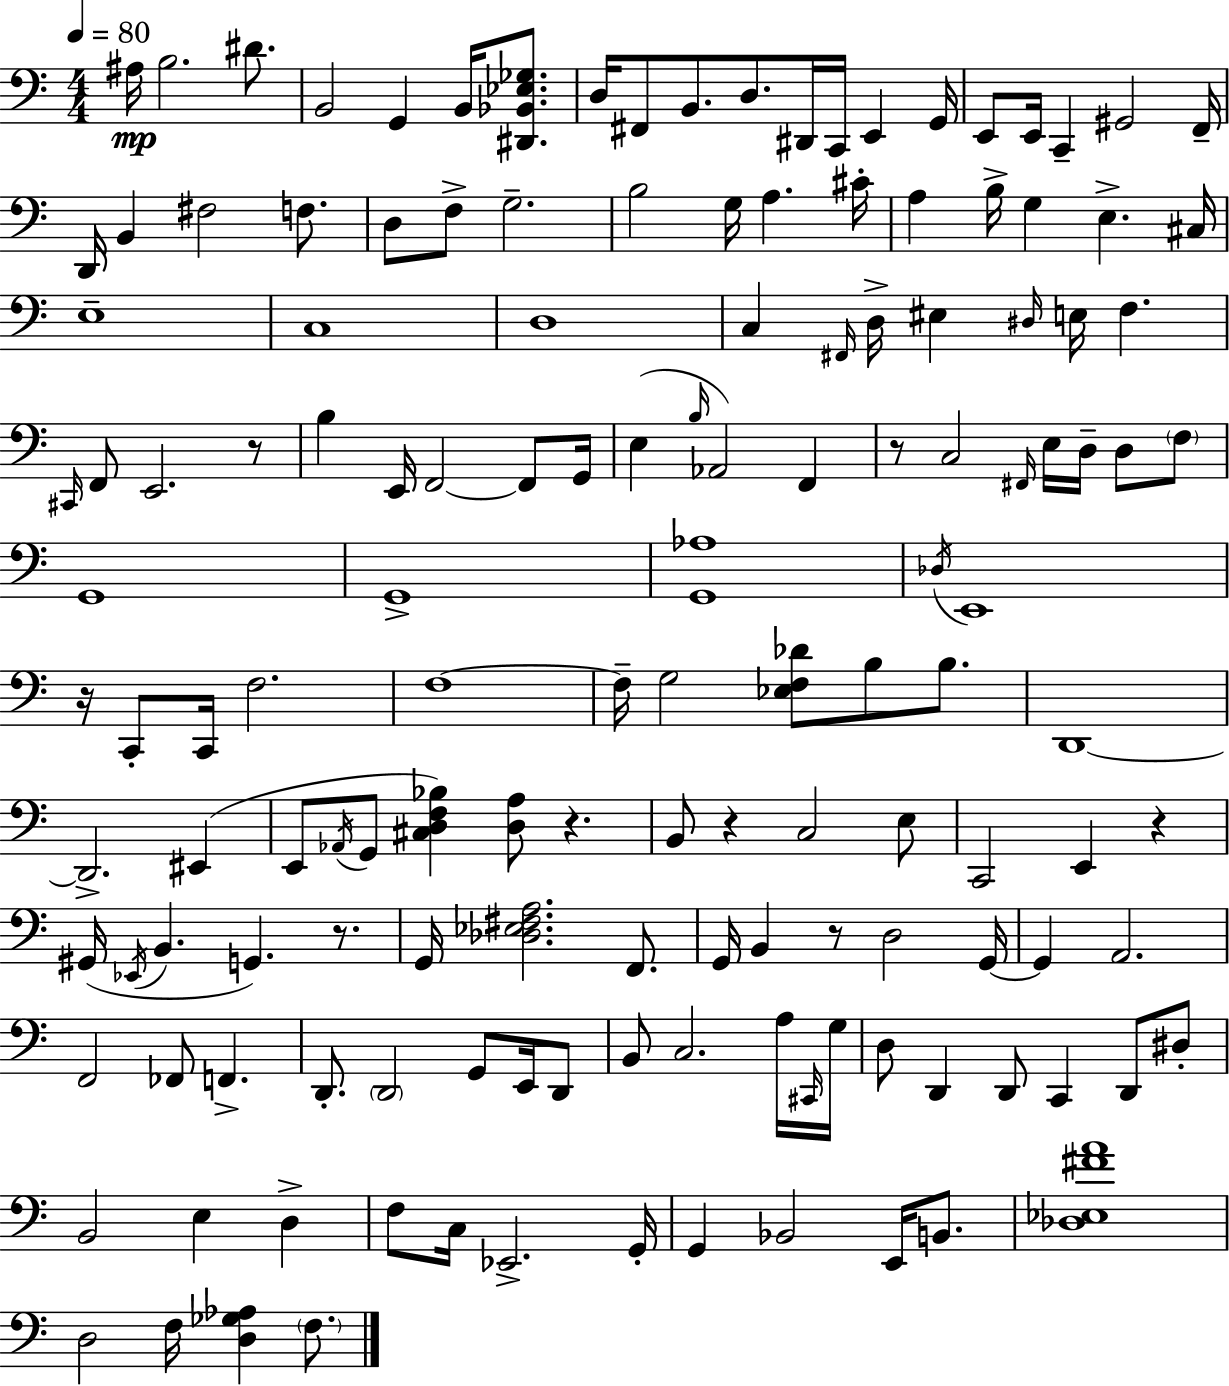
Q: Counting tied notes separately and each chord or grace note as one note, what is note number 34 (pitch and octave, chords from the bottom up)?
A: G3